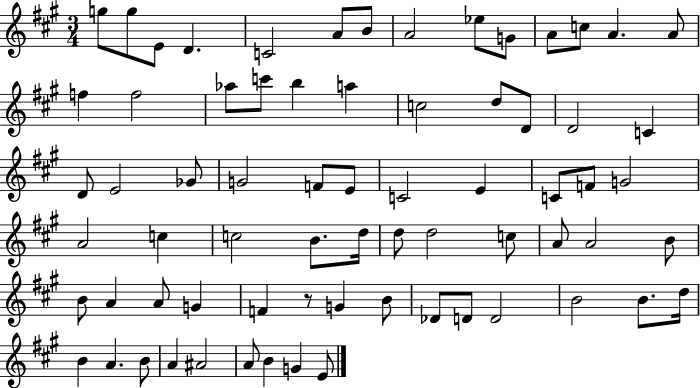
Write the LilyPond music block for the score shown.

{
  \clef treble
  \numericTimeSignature
  \time 3/4
  \key a \major
  g''8 g''8 e'8 d'4. | c'2 a'8 b'8 | a'2 ees''8 g'8 | a'8 c''8 a'4. a'8 | \break f''4 f''2 | aes''8 c'''8 b''4 a''4 | c''2 d''8 d'8 | d'2 c'4 | \break d'8 e'2 ges'8 | g'2 f'8 e'8 | c'2 e'4 | c'8 f'8 g'2 | \break a'2 c''4 | c''2 b'8. d''16 | d''8 d''2 c''8 | a'8 a'2 b'8 | \break b'8 a'4 a'8 g'4 | f'4 r8 g'4 b'8 | des'8 d'8 d'2 | b'2 b'8. d''16 | \break b'4 a'4. b'8 | a'4 ais'2 | a'8 b'4 g'4 e'8 | \bar "|."
}